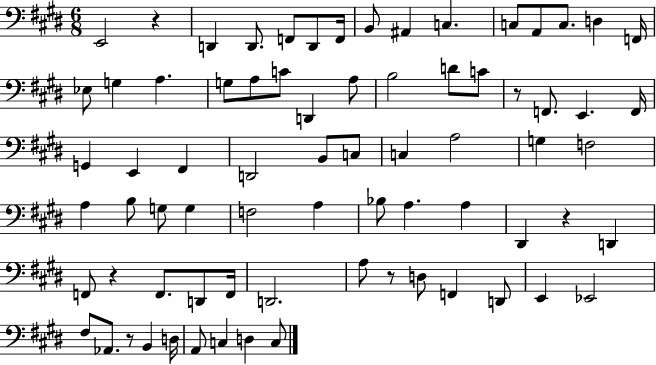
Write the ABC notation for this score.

X:1
T:
M:6/8
L:1/8
K:E clef=bass
E,,4 z2 | =D,,2 =D,,3/2 =F,, =D,, =F,,/2 | B,, ^A,,2 =C,3 | =C, A,, =C,3/2 =D,2 =F,,/2 |
_E, =G,2 A,3 | =G, A, =C =D,,2 A, | B,4 =D =C | z =F,,3/2 E,,3 =F,,/2 |
=G,,2 E,,2 F,,2 | =D,,4 B,, =C, | =C,2 A,4 | =G,2 =F,4 |
A,2 B, =G, =G,2 | =F,4 A,2 | _B, A,3 A,2 | D,,2 z2 =D,,2 |
=F,, z2 =F,,3/2 =D,, =F,,/2 | =D,,6 | A, z =D, =F,,2 =D,, | E,,2 _E,,4 |
F, _A,,3/2 z B,,2 =D,/2 | A,, =C,2 =D,2 =C, |]